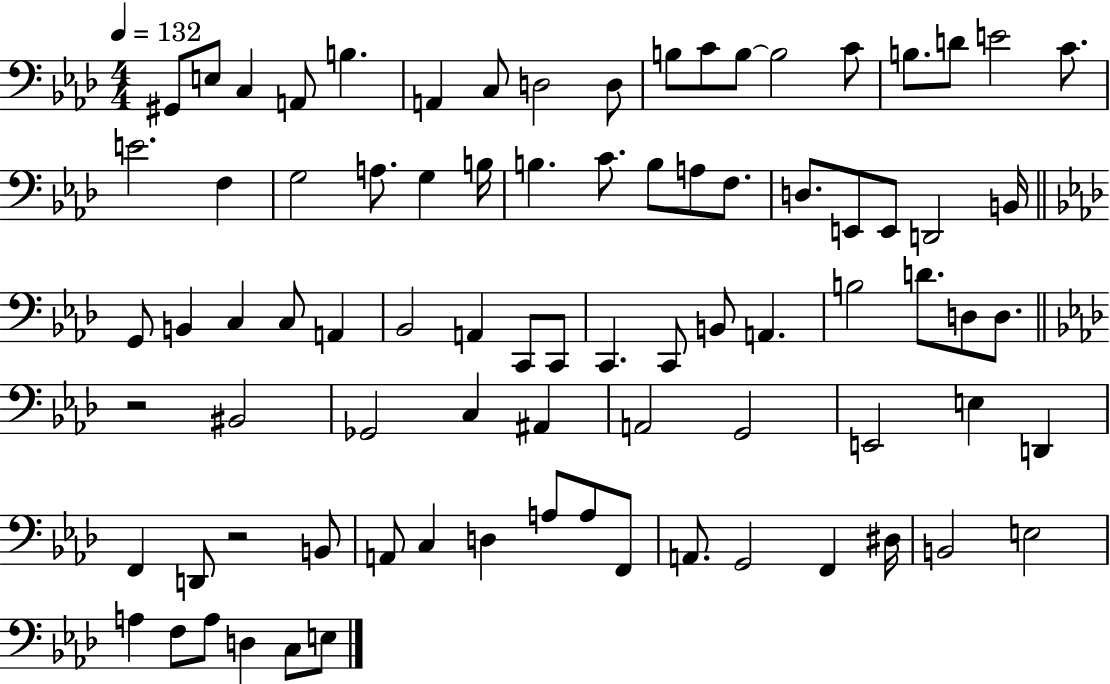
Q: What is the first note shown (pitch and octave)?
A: G#2